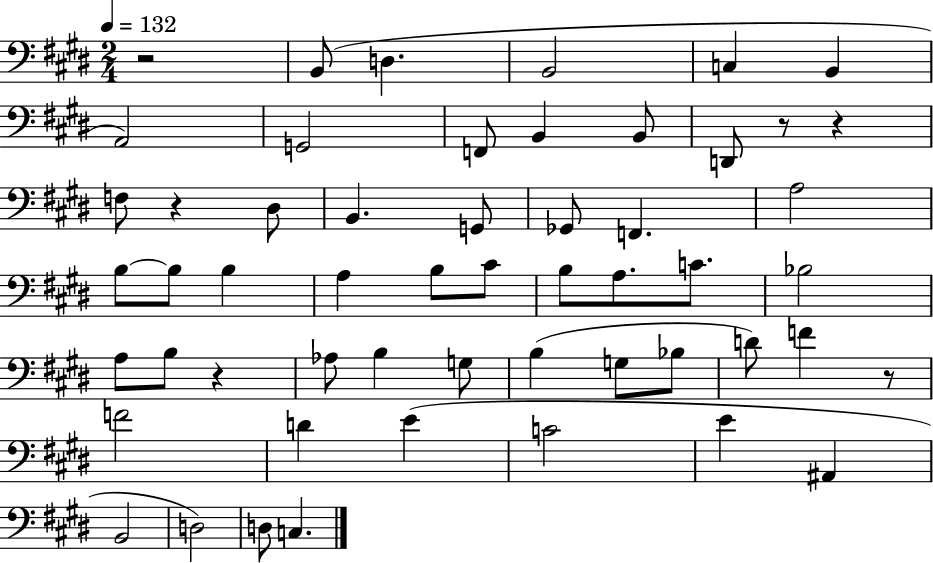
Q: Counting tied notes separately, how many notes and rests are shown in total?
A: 54